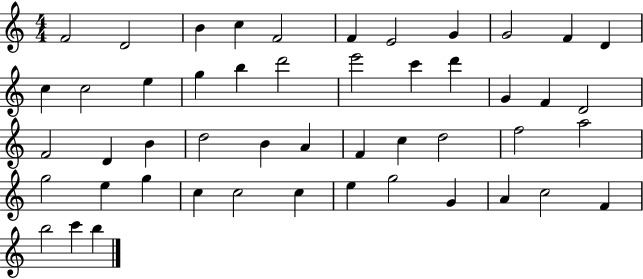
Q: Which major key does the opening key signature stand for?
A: C major